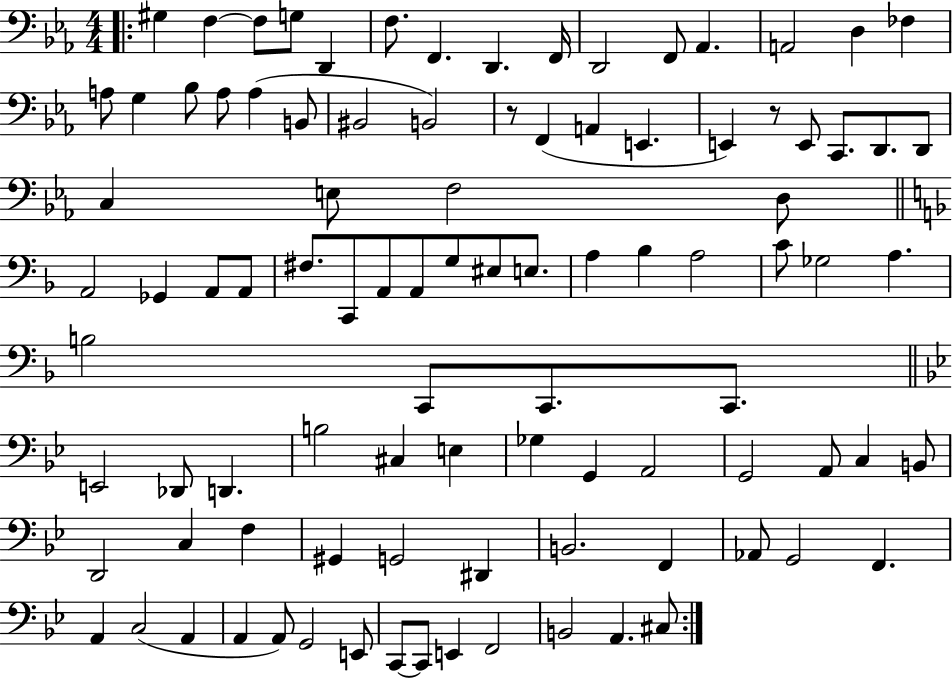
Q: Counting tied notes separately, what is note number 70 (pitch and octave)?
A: D2